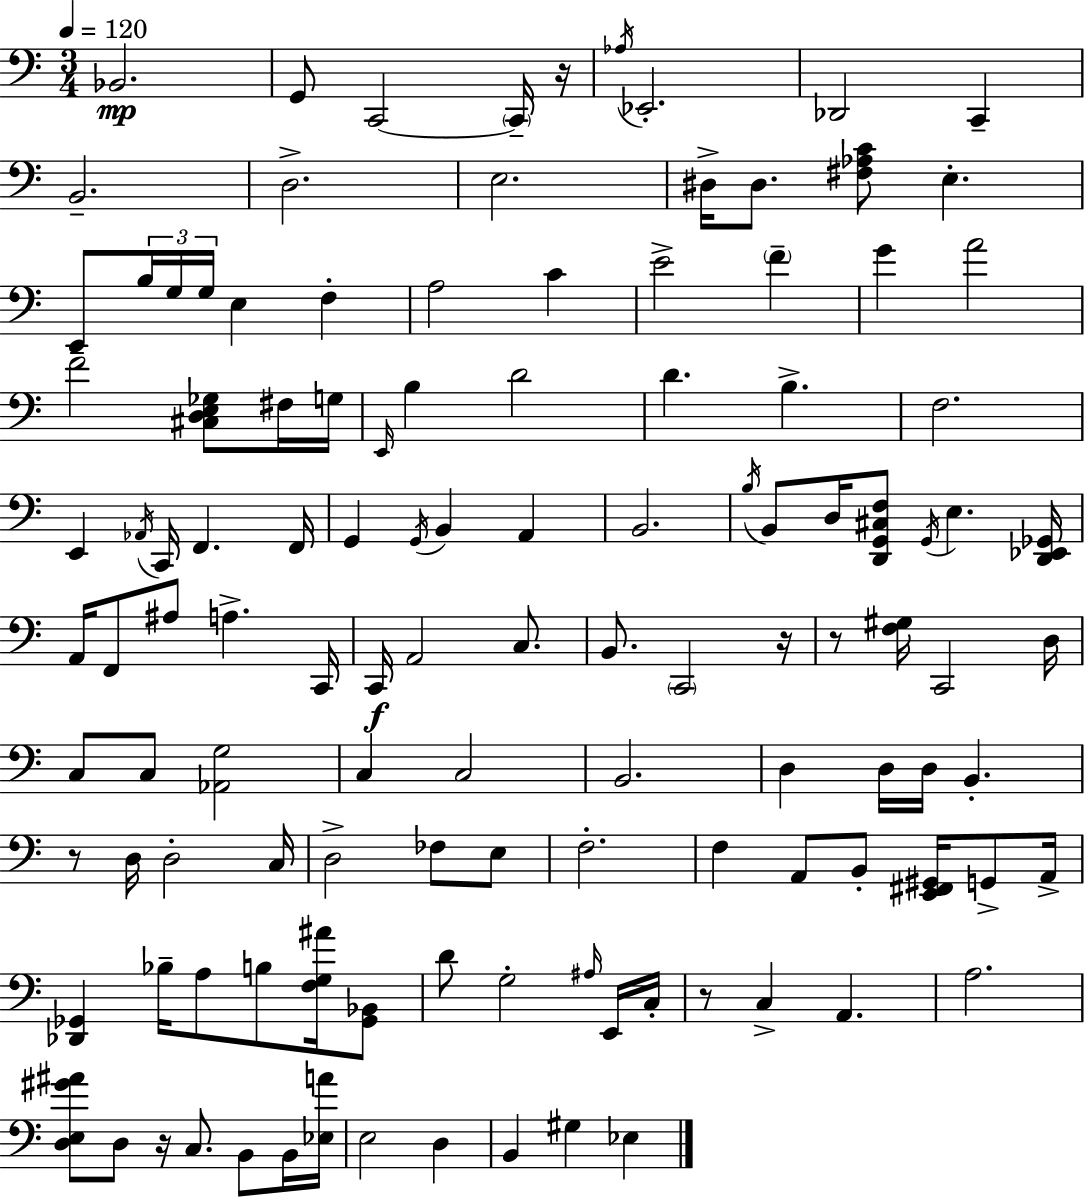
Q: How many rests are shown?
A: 6